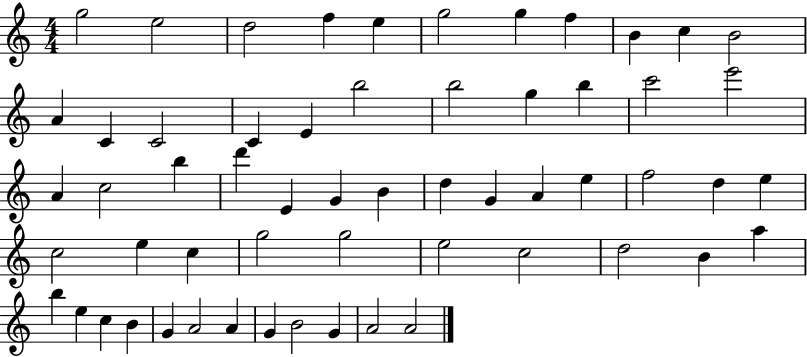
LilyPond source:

{
  \clef treble
  \numericTimeSignature
  \time 4/4
  \key c \major
  g''2 e''2 | d''2 f''4 e''4 | g''2 g''4 f''4 | b'4 c''4 b'2 | \break a'4 c'4 c'2 | c'4 e'4 b''2 | b''2 g''4 b''4 | c'''2 e'''2 | \break a'4 c''2 b''4 | d'''4 e'4 g'4 b'4 | d''4 g'4 a'4 e''4 | f''2 d''4 e''4 | \break c''2 e''4 c''4 | g''2 g''2 | e''2 c''2 | d''2 b'4 a''4 | \break b''4 e''4 c''4 b'4 | g'4 a'2 a'4 | g'4 b'2 g'4 | a'2 a'2 | \break \bar "|."
}